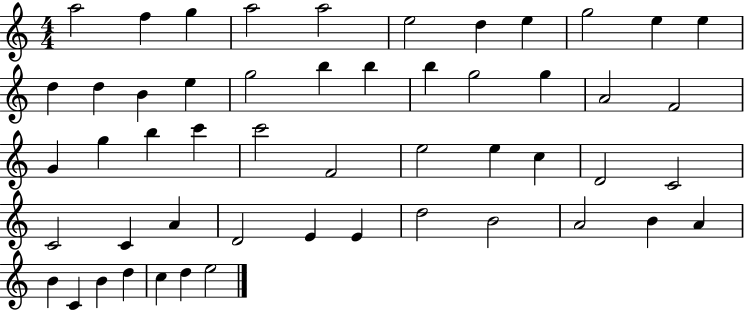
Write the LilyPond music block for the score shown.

{
  \clef treble
  \numericTimeSignature
  \time 4/4
  \key c \major
  a''2 f''4 g''4 | a''2 a''2 | e''2 d''4 e''4 | g''2 e''4 e''4 | \break d''4 d''4 b'4 e''4 | g''2 b''4 b''4 | b''4 g''2 g''4 | a'2 f'2 | \break g'4 g''4 b''4 c'''4 | c'''2 f'2 | e''2 e''4 c''4 | d'2 c'2 | \break c'2 c'4 a'4 | d'2 e'4 e'4 | d''2 b'2 | a'2 b'4 a'4 | \break b'4 c'4 b'4 d''4 | c''4 d''4 e''2 | \bar "|."
}